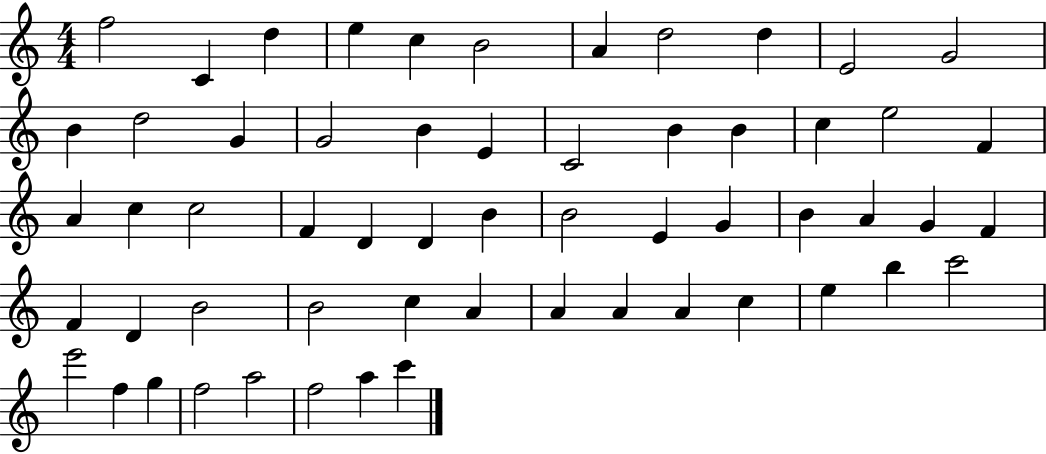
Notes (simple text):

F5/h C4/q D5/q E5/q C5/q B4/h A4/q D5/h D5/q E4/h G4/h B4/q D5/h G4/q G4/h B4/q E4/q C4/h B4/q B4/q C5/q E5/h F4/q A4/q C5/q C5/h F4/q D4/q D4/q B4/q B4/h E4/q G4/q B4/q A4/q G4/q F4/q F4/q D4/q B4/h B4/h C5/q A4/q A4/q A4/q A4/q C5/q E5/q B5/q C6/h E6/h F5/q G5/q F5/h A5/h F5/h A5/q C6/q